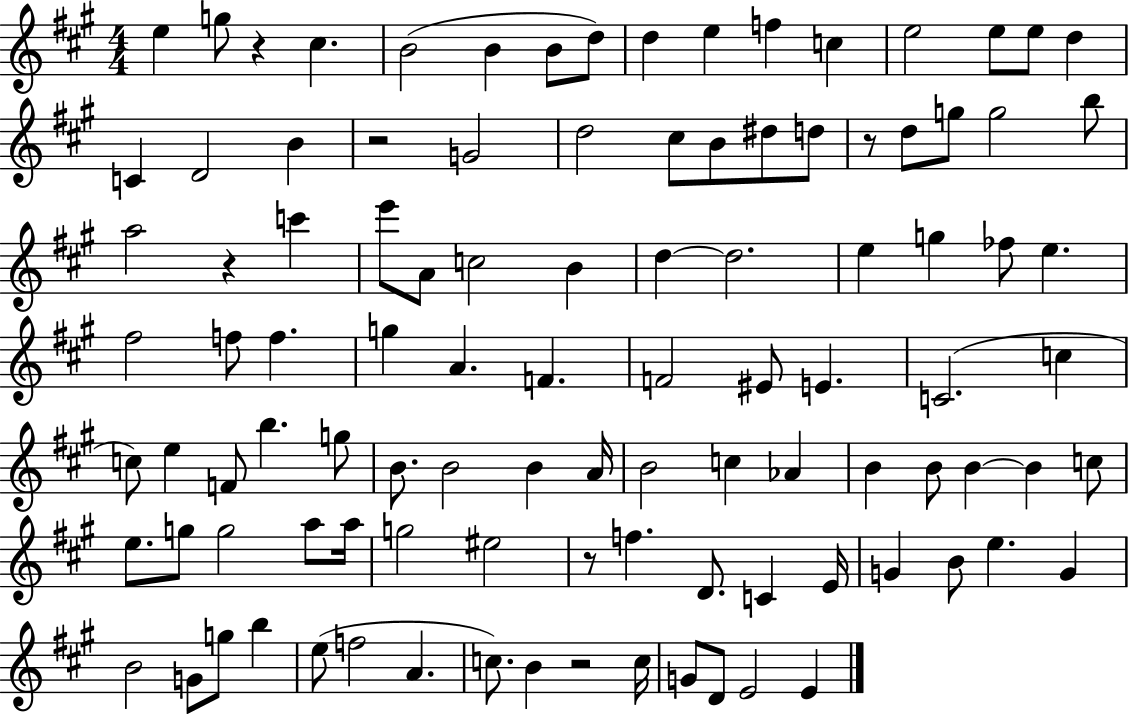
X:1
T:
M:4/4
L:1/8
K:A
e2 =g z2 c3 | (B4 B2 B d) | d2 e2 =f2 =c2 | e4 e e d2 |
=C2 D4 B2 | z4 =G4 | d4 c B ^d =d | z d =g =g4 b |
a4 z2 =c'2 | e' A =c4 B2 | d2- d6 | e2 =g2 _f e3 |
f4 =f =f3 | =g2 A3 =F3 | =F4 ^E =E3 | (=C6 =c2 |
=c) e2 =F b3 =g | B3/2 B4 B2 A/2 | B4 =c2 _A2 | B2 B B2- B2 =c |
e3/2 =g =g4 a a/2 | =g4 ^e4 | z =f3 D3/2 =C2 E/2 | =G2 B e3 =G2 |
B4 =G =g b2 | (e =f4 A3 | =c3/2) B2 z4 =c/2 | =G D E4 E2 |]